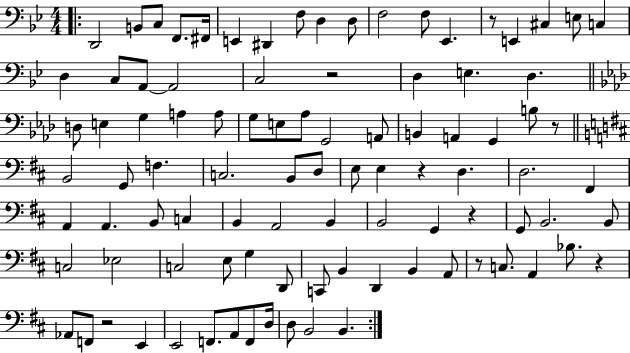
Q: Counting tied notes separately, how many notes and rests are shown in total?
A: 95